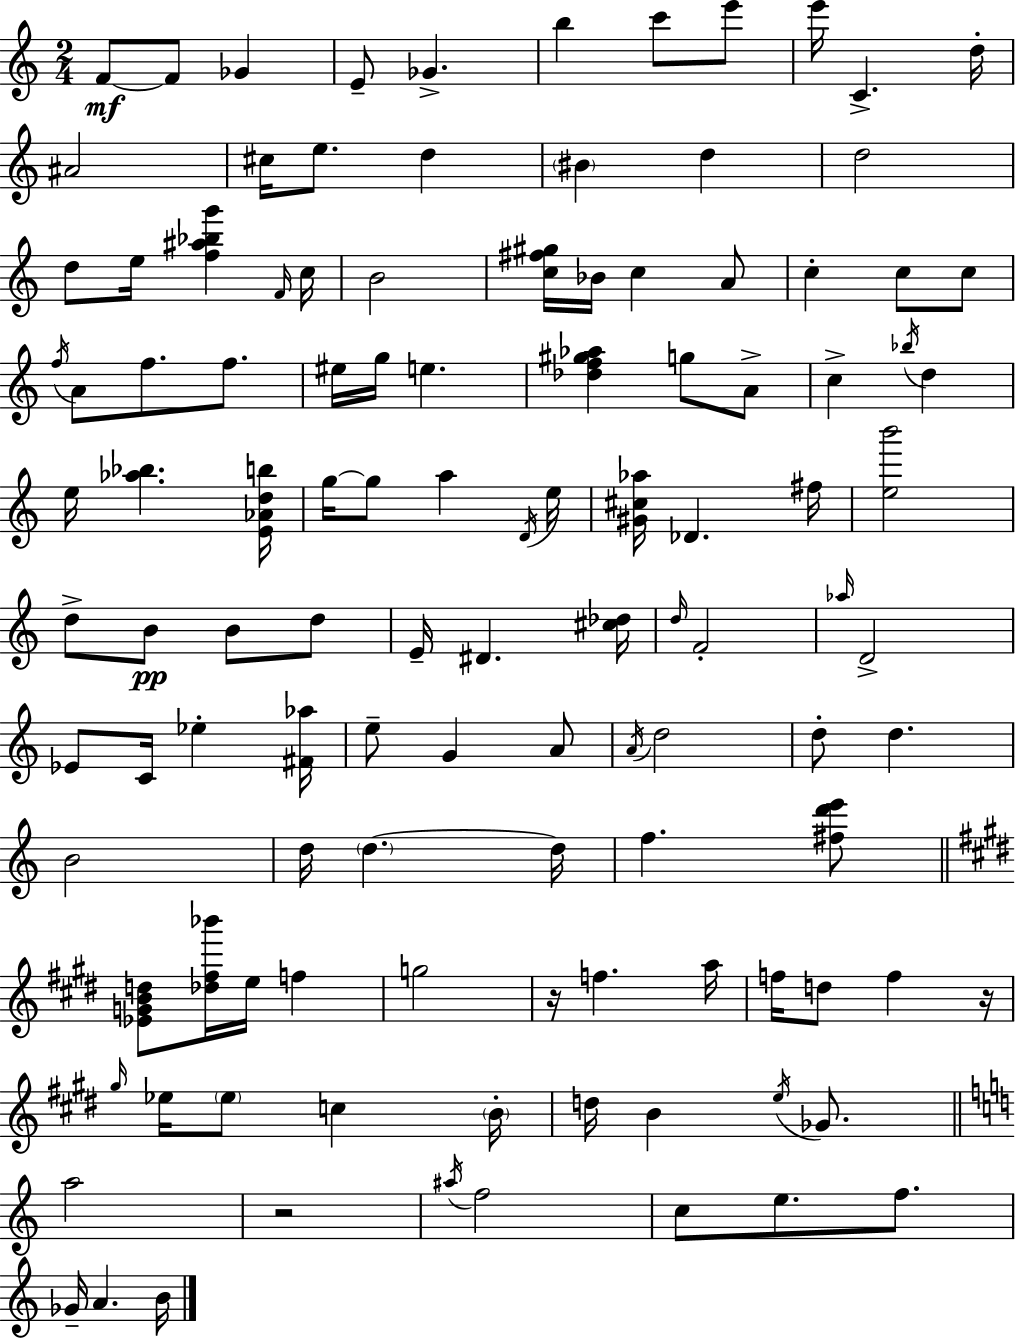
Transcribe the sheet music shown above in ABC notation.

X:1
T:
M:2/4
L:1/8
K:C
!mf!F- F _G2 | !tenuto!E !accent!_G3 | b2 c' e' | e'/2 !accent!C3 .d/2 |
^A4 | ^c/2 e3/2 d2 | ^B2 d2 | d4 |
d e/2 [f^a_bg']2 {F/2} c/2 | B4 | [c^f^g]/2 _B/2 c2 A | .c2 c c |
{/f/2} A f3/2 f3/2 | ^e/2 g/2 =e3 | [_df^g_a]2 =g !accent!=A | !accent!c2 {/_b/2} d2 |
e/2 [_a_b]3 [E_Ad=b]/2 | g/2- g a2 {/D/2} e/2 | [^G^c_a]/2 _D3 ^f/2 | [eb']4 |
!accent!d !pp!B B d | !tenuto!E/2 ^D3 [^c_d]/2 | {d/2} .F4 | {_a/2} !accent!D4 |
_E C/2 ._e2 [^F_a]/2 | !tenuto!e G2 A | {/A/2} d4 | .d d3 |
B4 | d/2 d3- d/2 | f3 [^fd'e'] ||
K:E
[_E=GB=d] [_df_b']/2 =e/2 =f2 | =g4 | z/2 =f3 a/2 | =f/2 =d =f2 z/2 |
{g/2} _e/2 _e =c2 .B/2 | =d/2 B2 {/e/2} _G3/2 ||
K:C
a4 | z4 | {/^a/2} f4 | c e3/2 f3/2 |
!tenuto!_G/2 A3 B/2 |]